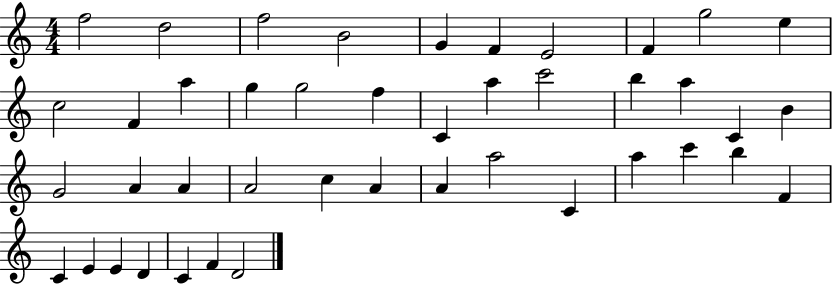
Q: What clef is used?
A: treble